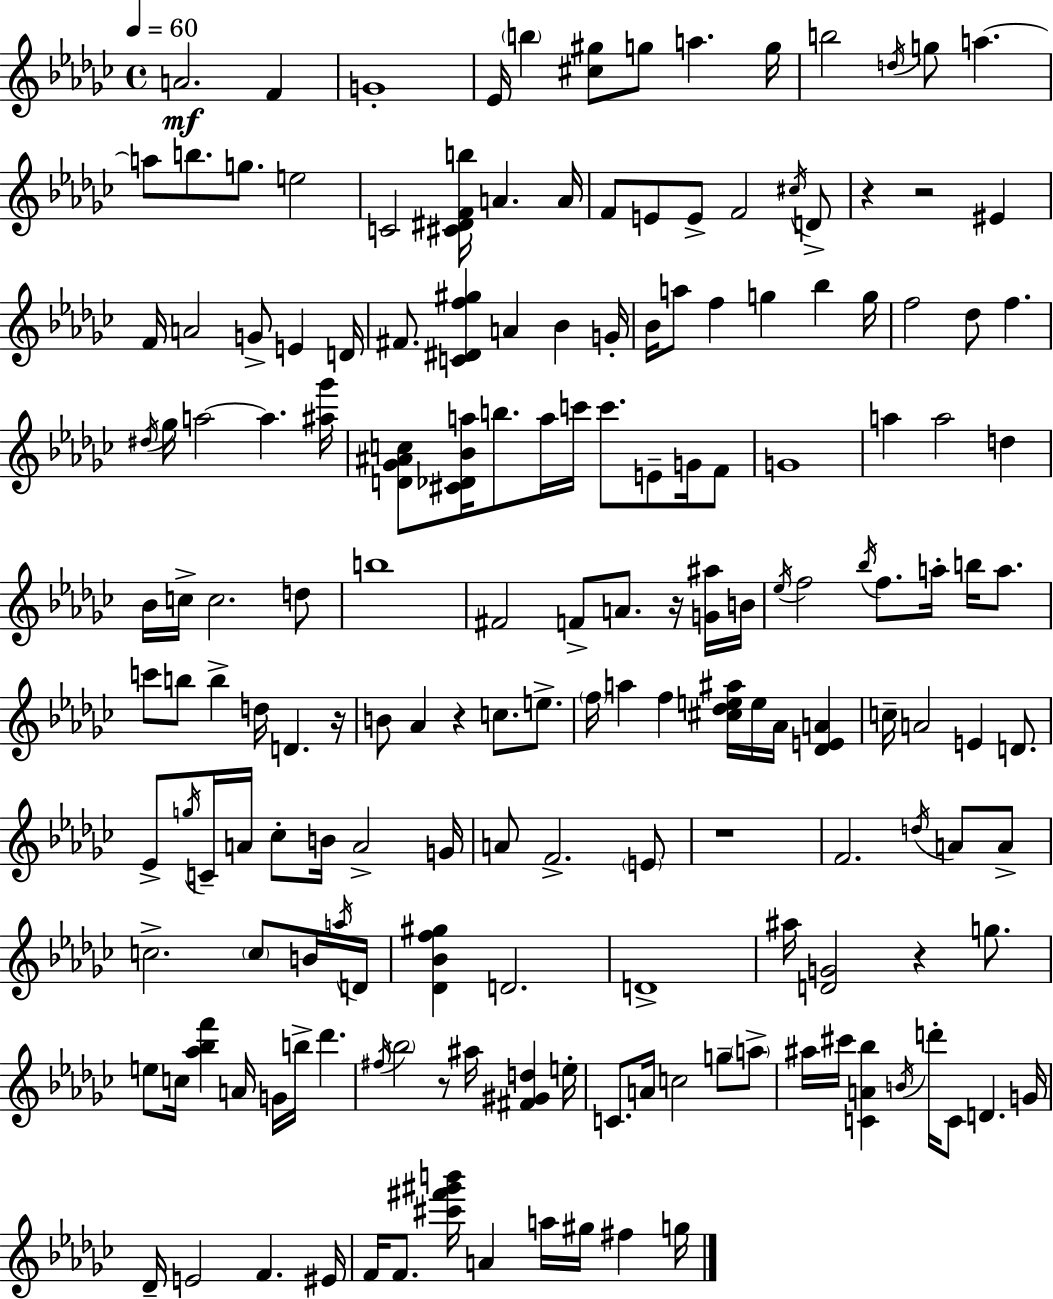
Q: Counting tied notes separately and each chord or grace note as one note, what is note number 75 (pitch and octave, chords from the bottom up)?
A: B4